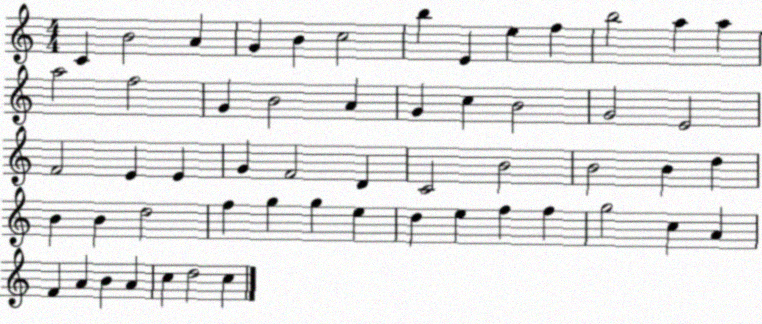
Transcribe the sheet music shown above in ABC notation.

X:1
T:
M:4/4
L:1/8
K:C
C2 B4 A2 | G2 B2 c4 | b2 E2 e2 f2 | b4 a2 a2 |
a4 f4 | G2 B4 A2 | G2 c2 B4 | G4 E4 |
F4 E2 E2 | G2 F4 D2 | C4 B4 | B4 B2 d2 |
B2 B2 d4 | f2 g2 g2 e2 | d2 e2 f2 f2 | g4 c2 A2 |
F2 A2 B2 A2 | c2 d4 c2 |]